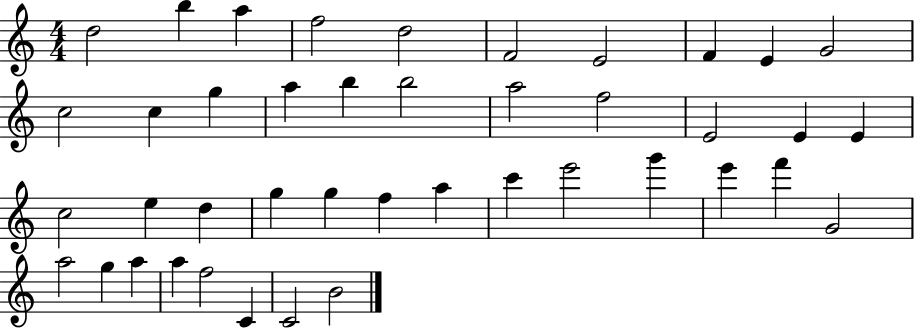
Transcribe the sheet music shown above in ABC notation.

X:1
T:
M:4/4
L:1/8
K:C
d4 b2 a2 | f4 d4 | F4 E4 | F2 E2 G4 |
c4 c2 g2 | a2 b2 b4 | a4 f4 | E4 E2 E2 |
c4 e2 d2 | g2 g2 f2 a2 | c'2 e'4 g'2 | e'2 f'2 G4 |
a4 g2 a2 | a2 f4 C2 | C4 B4 |]